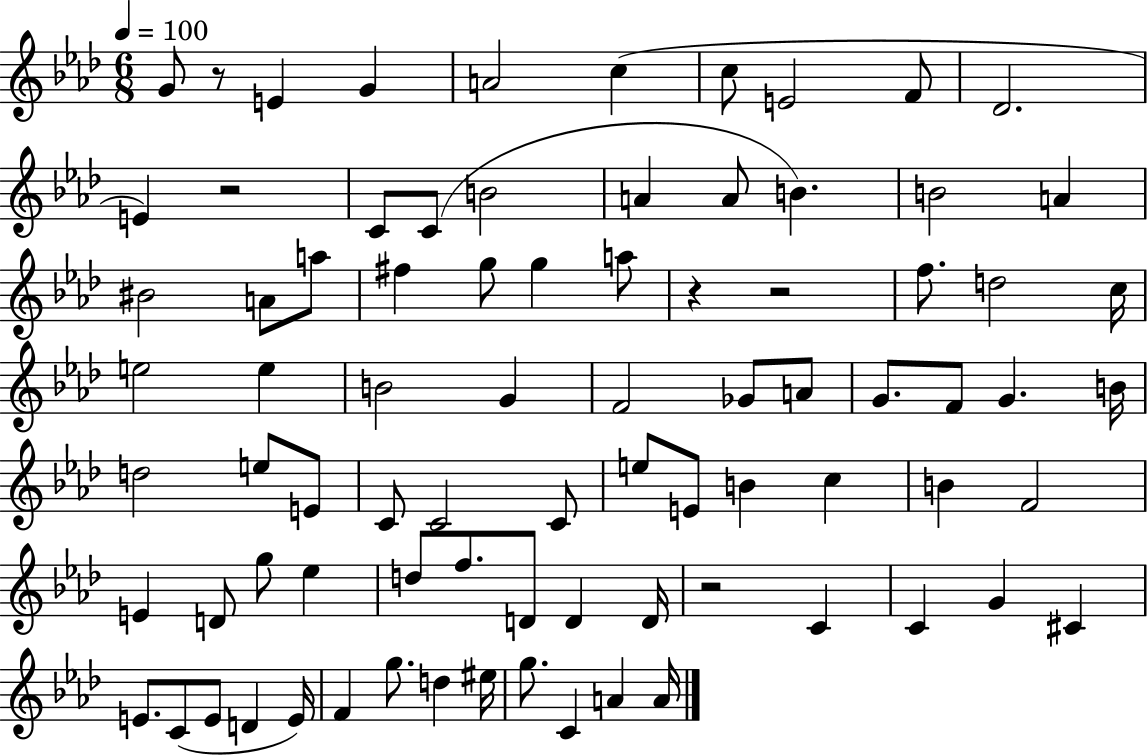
G4/e R/e E4/q G4/q A4/h C5/q C5/e E4/h F4/e Db4/h. E4/q R/h C4/e C4/e B4/h A4/q A4/e B4/q. B4/h A4/q B#4/h A4/e A5/e F#5/q G5/e G5/q A5/e R/q R/h F5/e. D5/h C5/s E5/h E5/q B4/h G4/q F4/h Gb4/e A4/e G4/e. F4/e G4/q. B4/s D5/h E5/e E4/e C4/e C4/h C4/e E5/e E4/e B4/q C5/q B4/q F4/h E4/q D4/e G5/e Eb5/q D5/e F5/e. D4/e D4/q D4/s R/h C4/q C4/q G4/q C#4/q E4/e. C4/e E4/e D4/q E4/s F4/q G5/e. D5/q E#5/s G5/e. C4/q A4/q A4/s